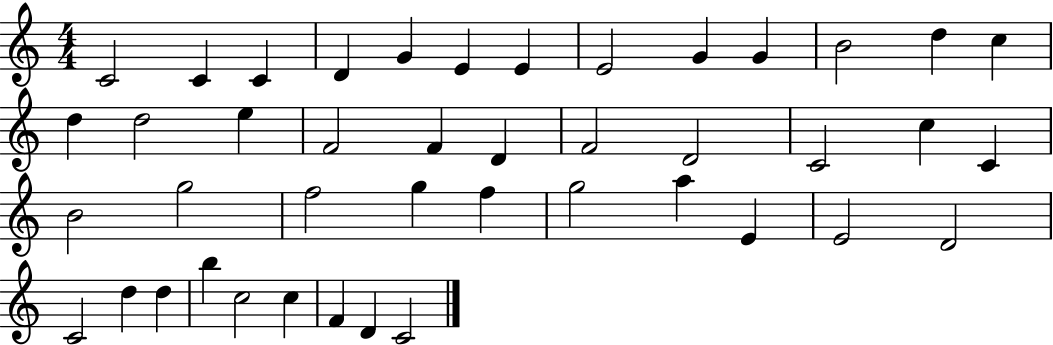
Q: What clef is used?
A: treble